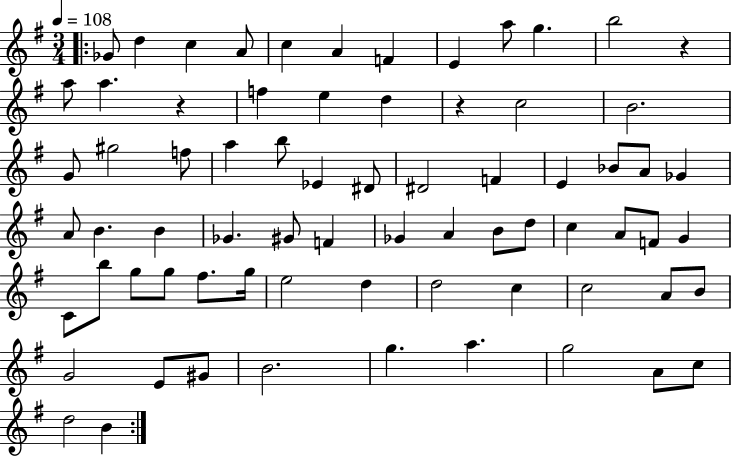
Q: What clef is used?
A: treble